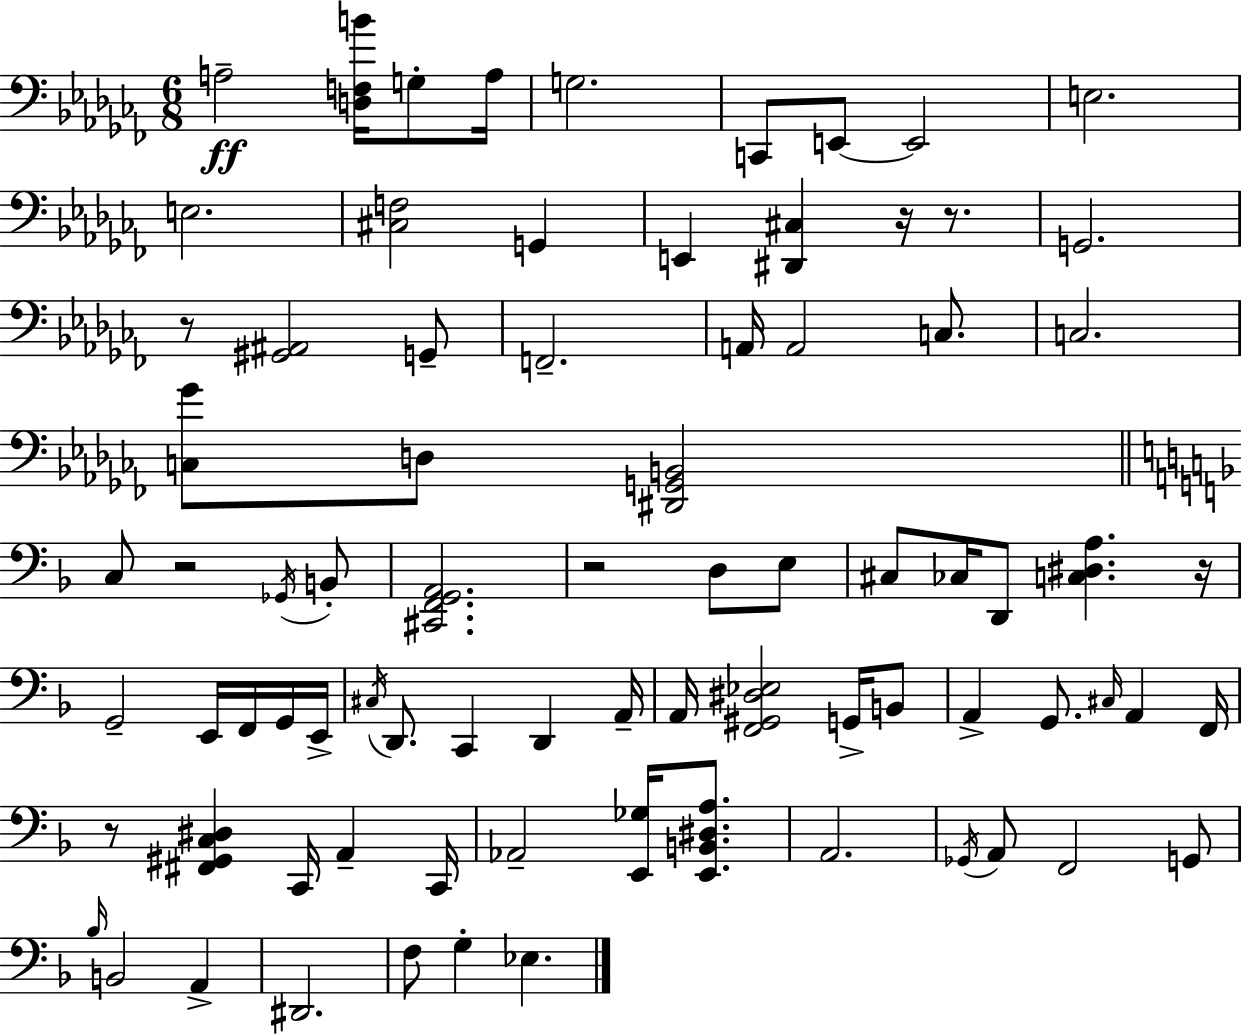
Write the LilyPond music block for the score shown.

{
  \clef bass
  \numericTimeSignature
  \time 6/8
  \key aes \minor
  a2--\ff <d f b'>16 g8-. a16 | g2. | c,8 e,8~ e,2 | e2. | \break e2. | <cis f>2 g,4 | e,4 <dis, cis>4 r16 r8. | g,2. | \break r8 <gis, ais,>2 g,8-- | f,2.-- | a,16 a,2 c8. | c2. | \break <c ges'>8 d8 <dis, g, b,>2 | \bar "||" \break \key f \major c8 r2 \acciaccatura { ges,16 } b,8-. | <cis, f, g, a,>2. | r2 d8 e8 | cis8 ces16 d,8 <c dis a>4. r16 | \break g,2-- e,16 f,16 g,16 e,16-> | \acciaccatura { cis16 } d,8. c,4 d,4 a,16-- | a,16 <f, gis, dis ees>2 g,16-> b,8 | a,4-> g,8. \grace { cis16 } a,4 f,16 | \break r8 <fis, gis, c dis>4 c,16 a,4-- c,16 | aes,2-- <e, ges>16 <e, b, dis a>8. | a,2. | \acciaccatura { ges,16 } a,8 f,2 g,8 | \break \grace { bes16 } b,2 a,4-> | dis,2. | f8 g4-. ees4. | \bar "|."
}